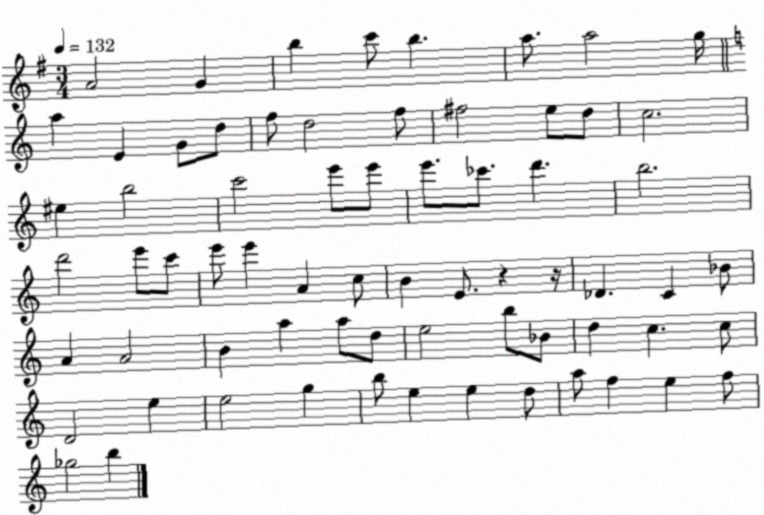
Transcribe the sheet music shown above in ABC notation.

X:1
T:
M:3/4
L:1/8
Q:1/4=132
K:G
A4 G2 | b2 c' b3 | a3/2 a4 g/2 ||
K:Am
a2 E2 G d | f d4 f | ^f4 e d | c6 |
^e2 b4 | c'4 e' e' | e'3/2 _c'3/2 d'3 | b6 |
d'4 e' c' | e' e'2 A2 c | B2 E3/2 z2 z/2 | _D3 C2 _B |
A2 A4 | B2 a2 a d | e4 b _B | d2 c3 c |
D4 e2 | e4 g2 | b e2 e2 d | a f2 e2 f |
_g4 b2 |]